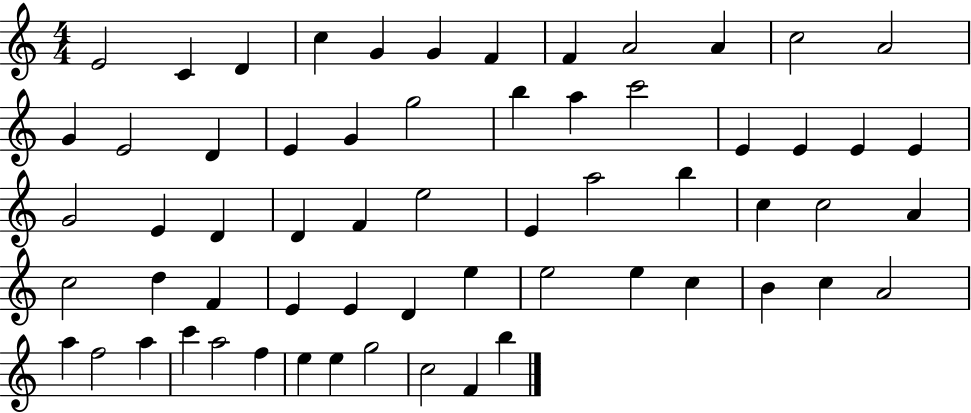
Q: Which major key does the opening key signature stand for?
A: C major